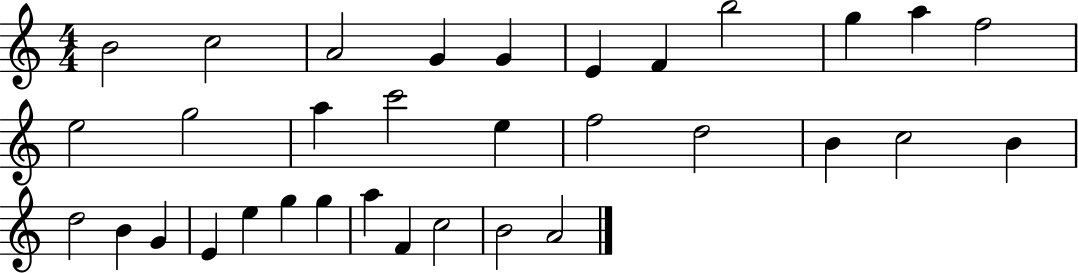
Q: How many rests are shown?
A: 0